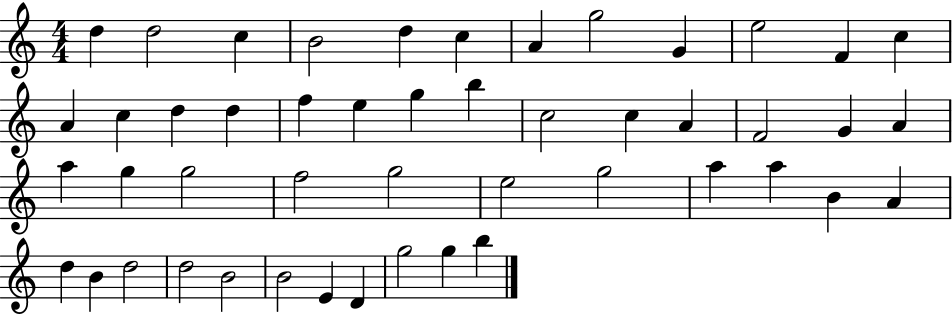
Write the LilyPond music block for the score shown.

{
  \clef treble
  \numericTimeSignature
  \time 4/4
  \key c \major
  d''4 d''2 c''4 | b'2 d''4 c''4 | a'4 g''2 g'4 | e''2 f'4 c''4 | \break a'4 c''4 d''4 d''4 | f''4 e''4 g''4 b''4 | c''2 c''4 a'4 | f'2 g'4 a'4 | \break a''4 g''4 g''2 | f''2 g''2 | e''2 g''2 | a''4 a''4 b'4 a'4 | \break d''4 b'4 d''2 | d''2 b'2 | b'2 e'4 d'4 | g''2 g''4 b''4 | \break \bar "|."
}